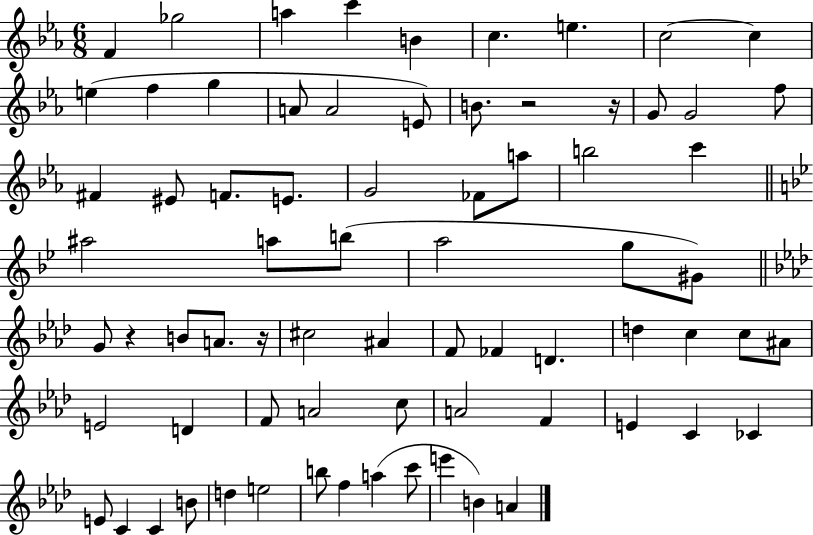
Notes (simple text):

F4/q Gb5/h A5/q C6/q B4/q C5/q. E5/q. C5/h C5/q E5/q F5/q G5/q A4/e A4/h E4/e B4/e. R/h R/s G4/e G4/h F5/e F#4/q E#4/e F4/e. E4/e. G4/h Fb4/e A5/e B5/h C6/q A#5/h A5/e B5/e A5/h G5/e G#4/e G4/e R/q B4/e A4/e. R/s C#5/h A#4/q F4/e Fb4/q D4/q. D5/q C5/q C5/e A#4/e E4/h D4/q F4/e A4/h C5/e A4/h F4/q E4/q C4/q Cb4/q E4/e C4/q C4/q B4/e D5/q E5/h B5/e F5/q A5/q C6/e E6/q B4/q A4/q